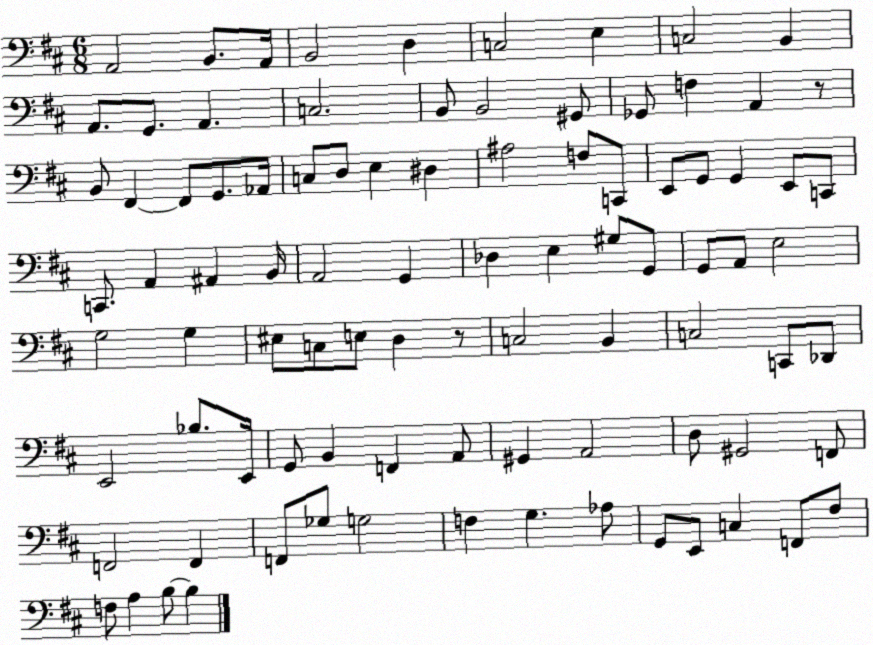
X:1
T:
M:6/8
L:1/8
K:D clef=bass
A,,4 B,,3/2 A,,/2 | B,,4 D,2 | =C,4 E,2 | =C,4 B,,2 |
A,,3/2 G,,3/2 A,,3 | =C,6 | B,, B,,4 ^G,, | _G,, =F,2 A,,2 z |
B,, F,,2- F,, G,,3/2 _A,,/2 | =C, D, E,2 ^D,2 | ^A,4 =F, =C,, | E,, G,, G,,2 E,, =C,, |
=C,,3/2 A,,2 ^A,,2 B,,/2 | A,,4 G,,2 | _D,2 E,2 ^G, =G,, | G,, A,, E,4 |
G,4 G,2 | ^E, =C, =E, D,2 z | =C,4 B,,2 | =C,4 =C,, _D,, |
E,,4 _B,3/2 E,,/2 | G,, B,,2 =F,,2 A,, | ^G,,2 A,,4 | D, ^G,,4 =F,, |
=F,,4 =F,,2 | =F,, _G, =G,4 | =F,2 G,3 _A, | G,, E,, =C,2 =F,, ^F, |
=F, A,2 B,- B,2 |]